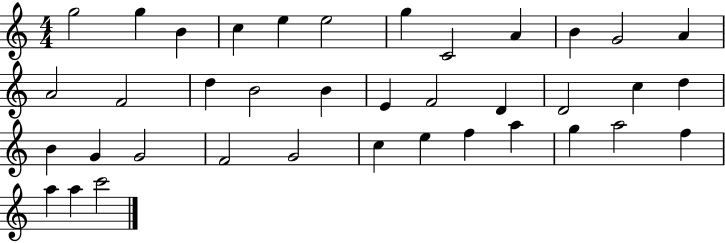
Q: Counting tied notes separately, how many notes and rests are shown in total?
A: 38